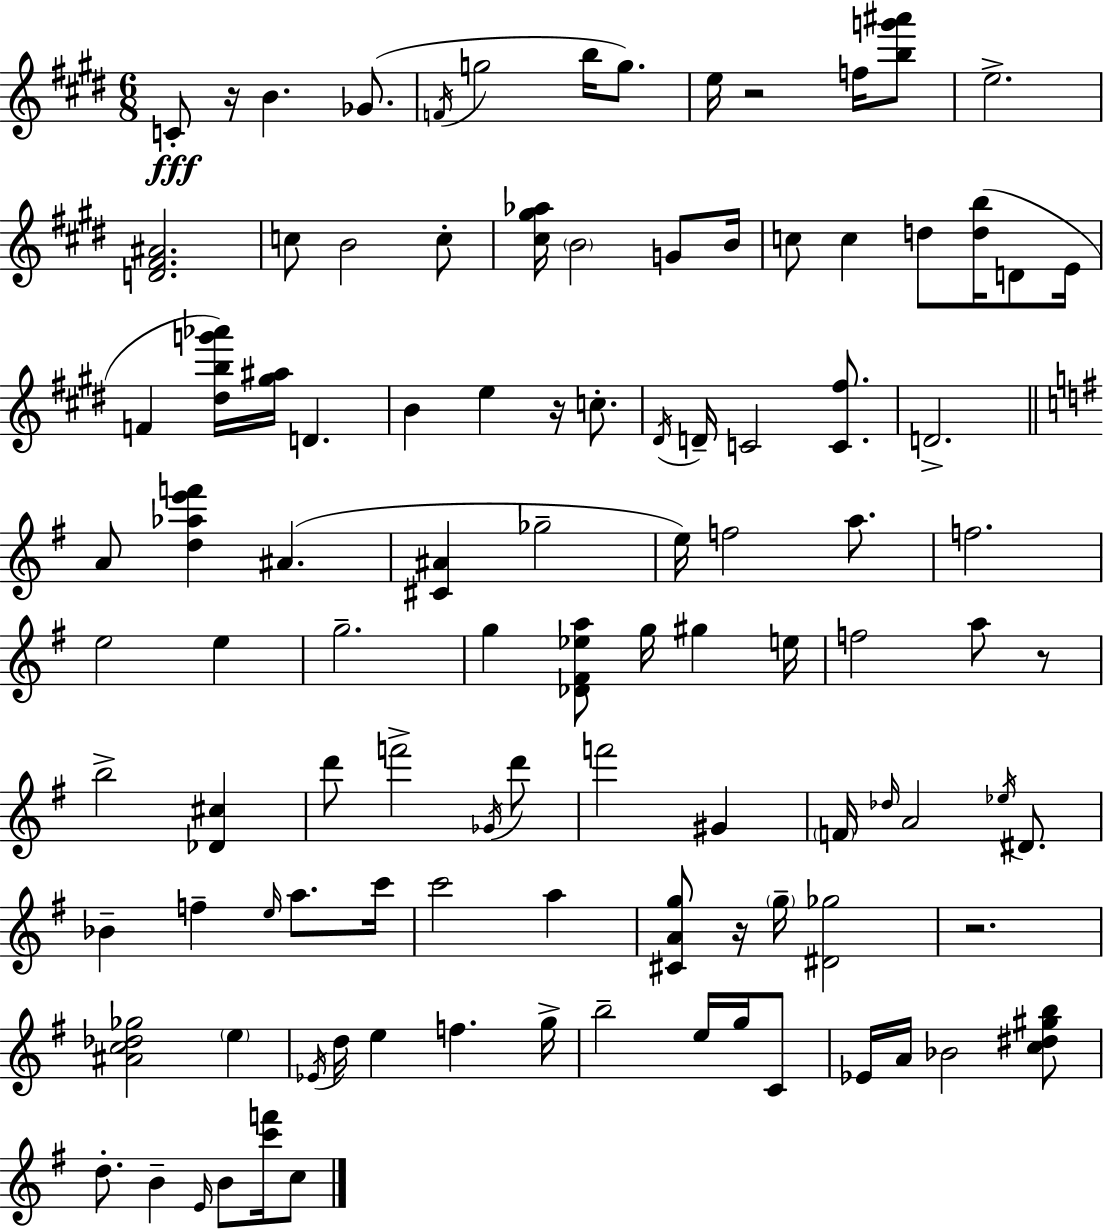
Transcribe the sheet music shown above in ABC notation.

X:1
T:
M:6/8
L:1/8
K:E
!fff!.=C z/2 B3 (_G3/2 | {/=F/2} =g4 b/2 =g3/2) | e/2 z4 =f/2 [b=g'^a'] | !accent!e6 |
[=DF^A]6 | =c B4 .=c | [cg_a]/2 B4 =G B/2 | =c =c2 =d ([=db]/2 =D E/2 |
=F2 [db=g'_a']/2) [^g^a]/2 =D3 | B2 e2 z/2 .=c3/2 | {/D/2} !tenuto!=D/2 =C4 [=Cf]3/2 | !accent!=D6 ||
K:G
A [d_ae'=f']2 (^A3 | [^C^A]2 !tenuto!_g4 | e/2) =f4 a3/2 | =f6 |
e4 e2 | !tenuto!g6 | g2 [_DF_ea] g/2 ^g2 =e/2 | =f4 a z |
!accent!b4 [_D^c]2 | d' !accent!=f'4 {/_G/2} d' | =f'4 ^G2 | =F/2 {_d/2} A4 {/_e/2} ^D3/2 |
!tenuto!_B2 !tenuto!=f2 {e/2} a3/2 c'/2 | c'4 a2 | [^CAg] z/2 !tenuto!g/2 [^D_g]4 | z6 |
[^Ac_d_g]4 e2 | {/_E/2} d/2 =e2 =f3 !accent!g/2 | !tenuto!b4 e/2 g/2 C | _E/2 A/2 _B4 [c^d^g=b] |
.d3/2 !tenuto!B2 {E/2} B [c'=f']/2 c |]